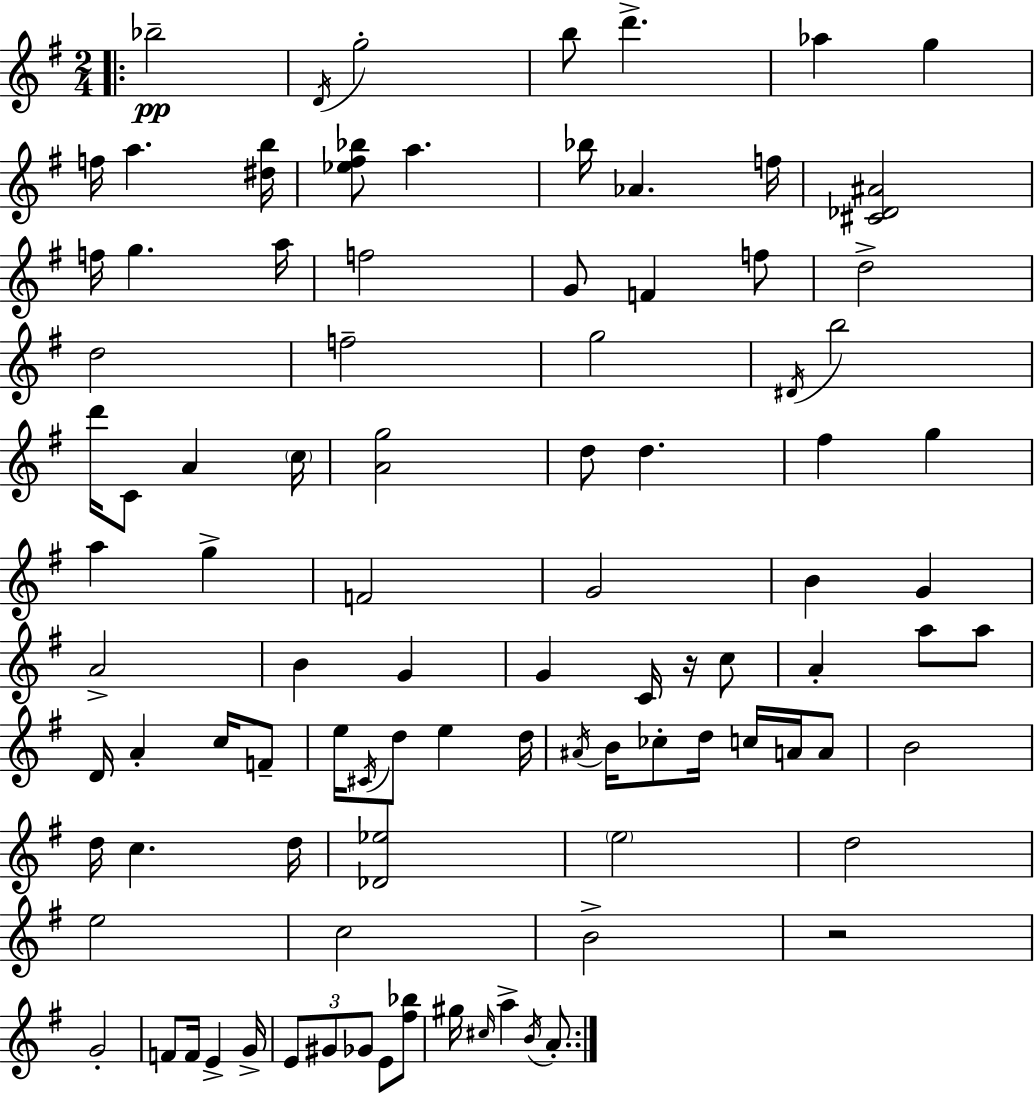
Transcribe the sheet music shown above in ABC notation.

X:1
T:
M:2/4
L:1/8
K:G
|: !pp!!tenuto!_b4 | {/D/2} .g4 | b !accent!d'3 | _a2 g2 |
=f/2 a3 [^db]/2 | [_ef_b] a3 | _b/2 _A3 =f/2 | [^C_D^A]4 |
=f/2 g3 a/2 | =f4 | G =F2 =f | !accent!d4 |
d4 | !tenuto!=f4 | g4 | {/^D/2} b4 |
d'/2 C A2 c/2 | [Ag]4 | d d3 | f2 g2 |
a2 !accent!g2 | =F4 | G4 | B2 G2 |
!accent!A4 | B2 G2 | G2 C/2 z/2 c | .A2 a a |
D/2 .A2 c/2 !tenuto!=F | e/2 {/^C/2} d e2 d/2 | {/^A/2} B/2 ._c d/2 =c/2 =A/2 =A | B4 |
d/2 c3 d/2 | [_D_e]4 | e4 | d4 |
e4 | c4 | !accent!B4 | z4 |
.G4 | =F =F/2 !accent!E2 !accent!G/2 | (3E ^G _G E [f_b] | ^g/2 {^c/2} !accent!a2 {/B/2} .A3/2 :|